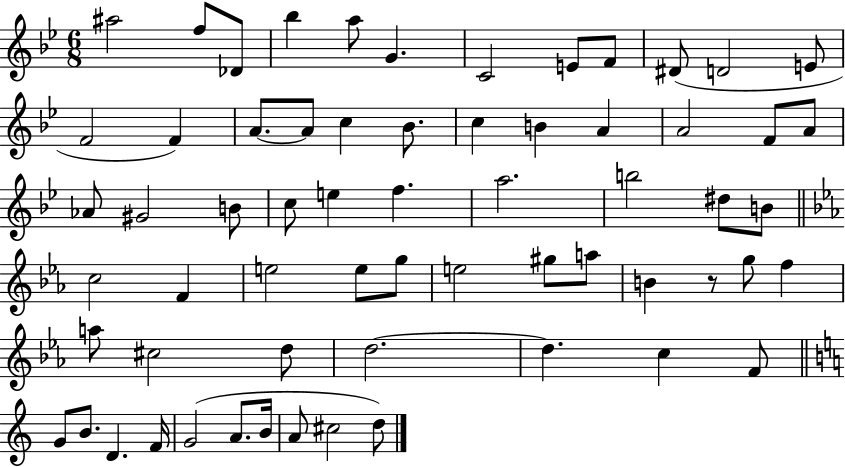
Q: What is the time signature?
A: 6/8